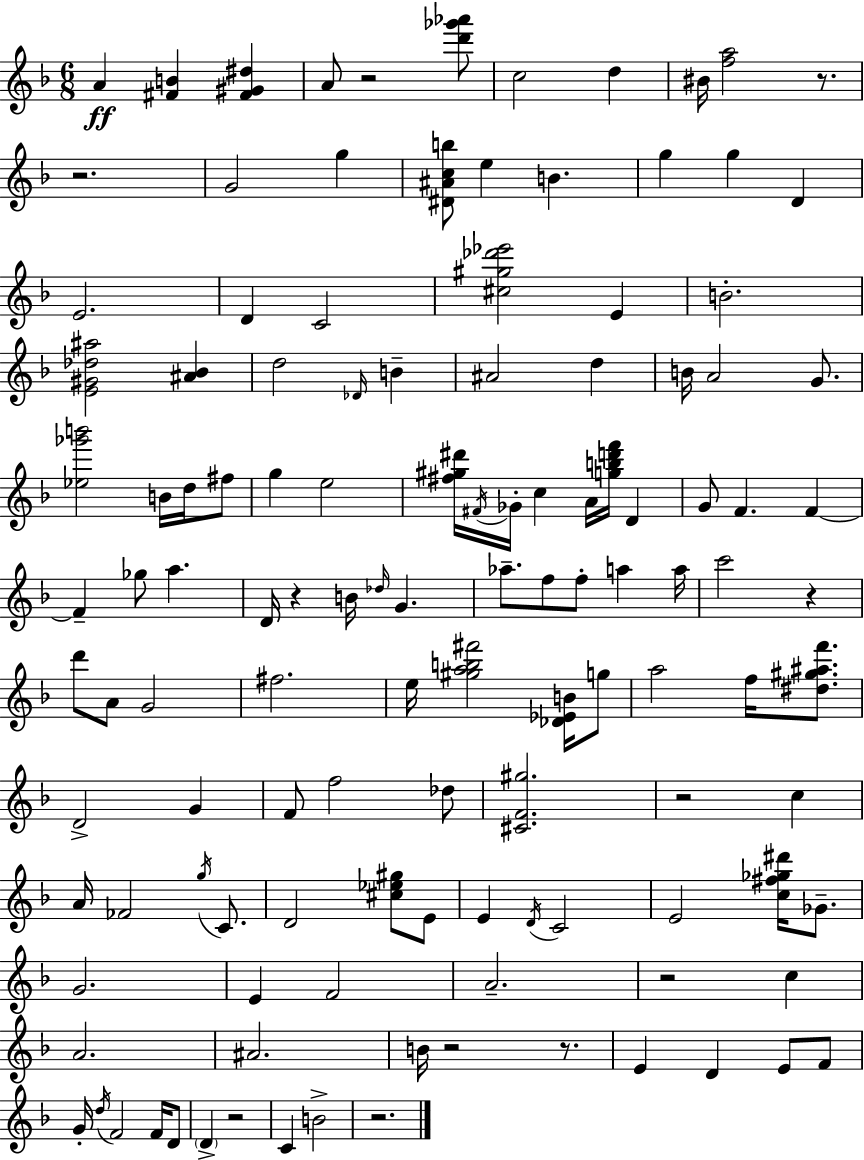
X:1
T:
M:6/8
L:1/8
K:F
!ff!A2 [^F=B]2 [^F^G^d]2 | A z4 [d'_g'_a'] | c4 d2 | ^B/2 [fa]4 z3/2 |
z6 | G4 g2 | [^D^Ac=b] e2 =B3 | g2 g2 D2 |
E6 | D2 C4 | [^c^g_d'_e']4 =E2 | .=B6 |
[E^G_d^a]4 [^AB]2 | d4 {_D/2} !tenuto!=B2 | ^A4 d2 | =B/2 A4 G3/2 |
[_e_g'=b']4 =B/2 d/2 ^f | g2 e4 | [^f^g^d']/2 {/^F/2} ._G/2 c2 A/2 [=g=b=d'=f']/2 =D2 | G F3 F2- |
!tenuto!F2 _g a3 | D/2 z2 =B/2 {_d/2} G3 | !tenuto!_a3/2 f .f =a2 =a/2 | c'4 z2 |
d' A G4 | ^f6 | e/2 [^ga=b^f']4 [_D_E=B]/2 =g | a4 f/2 [^d^g^af']3/2 |
!accent!D4 G2 | F f4 _d | [^CF^g]6 | z4 c2 |
A/2 _F4 {/g/2} C3/2 | D4 [^c_e^g] =E | E2 {/D/2} C4 | E4 [c^f_g^d']/2 !tenuto!_G3/2 |
G6 | E2 F4 | !tenuto!A6 | z4 c2 |
A6 | ^A6 | =B/2 z4 z3/2 | E2 D2 E F |
.G/2 {/d/2} F4 F/2 D | !accent!D2 z4 | C2 !accent!=B4 | z6 |]